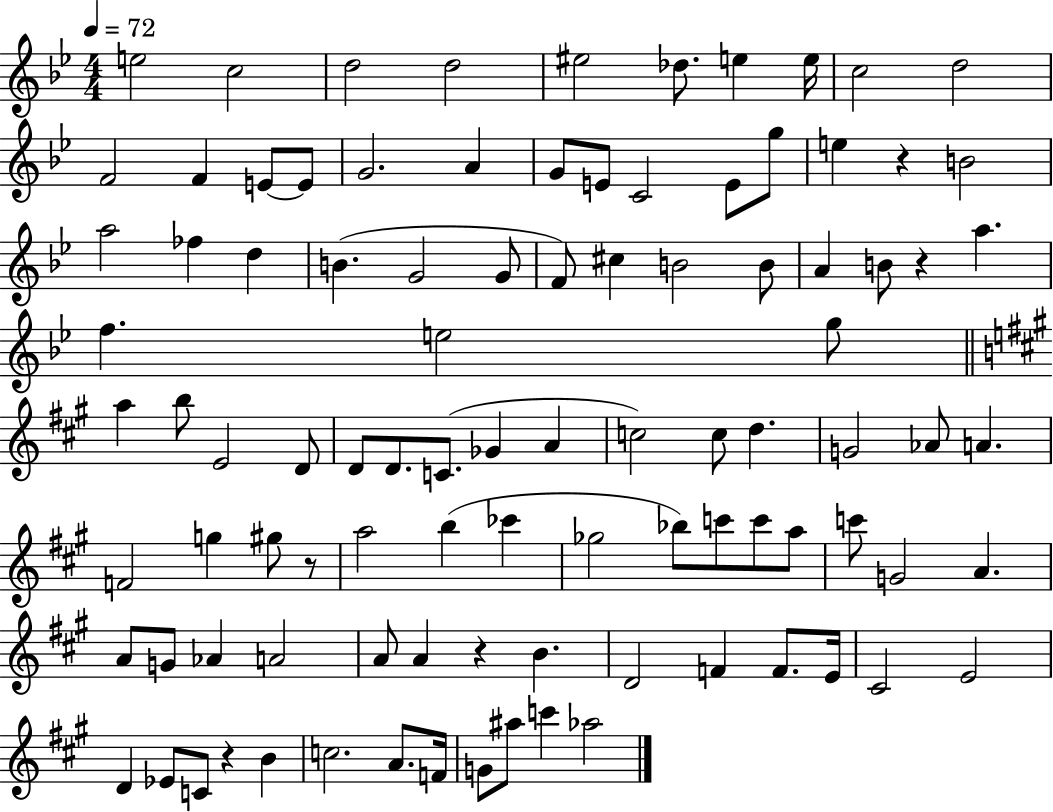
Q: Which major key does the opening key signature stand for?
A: Bb major